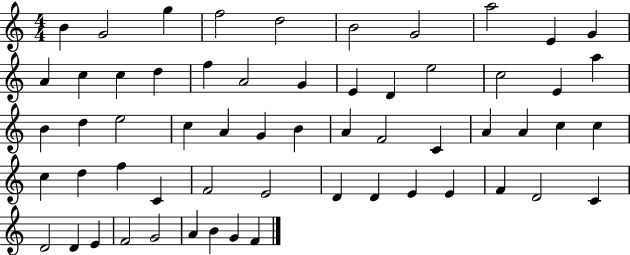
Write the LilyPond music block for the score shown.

{
  \clef treble
  \numericTimeSignature
  \time 4/4
  \key c \major
  b'4 g'2 g''4 | f''2 d''2 | b'2 g'2 | a''2 e'4 g'4 | \break a'4 c''4 c''4 d''4 | f''4 a'2 g'4 | e'4 d'4 e''2 | c''2 e'4 a''4 | \break b'4 d''4 e''2 | c''4 a'4 g'4 b'4 | a'4 f'2 c'4 | a'4 a'4 c''4 c''4 | \break c''4 d''4 f''4 c'4 | f'2 e'2 | d'4 d'4 e'4 e'4 | f'4 d'2 c'4 | \break d'2 d'4 e'4 | f'2 g'2 | a'4 b'4 g'4 f'4 | \bar "|."
}